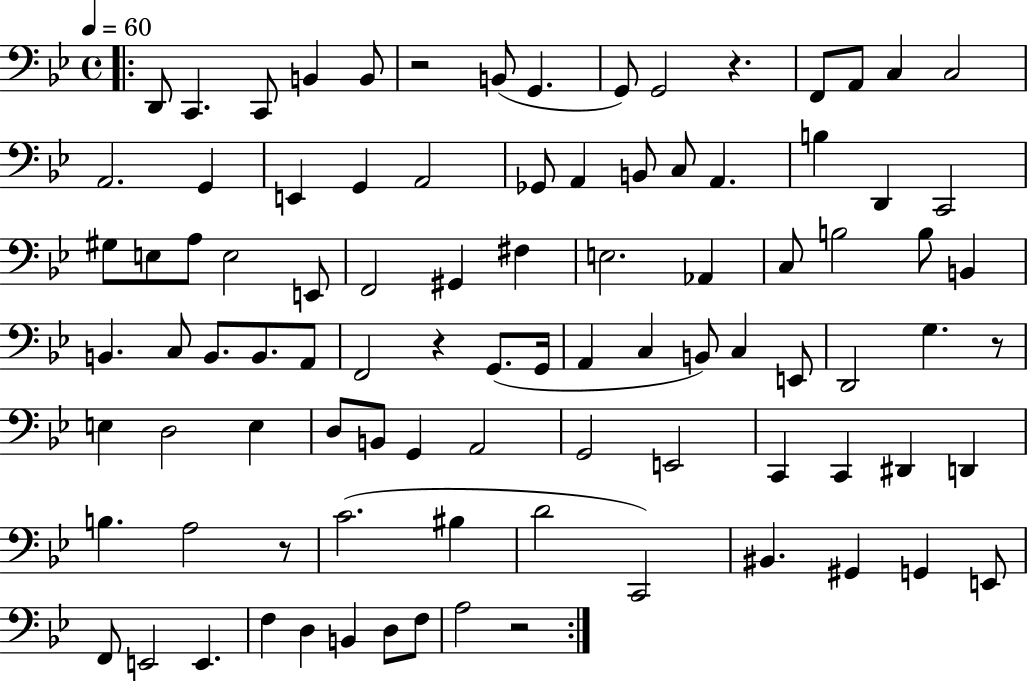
{
  \clef bass
  \time 4/4
  \defaultTimeSignature
  \key bes \major
  \tempo 4 = 60
  \repeat volta 2 { \bar ".|:" d,8 c,4. c,8 b,4 b,8 | r2 b,8( g,4. | g,8) g,2 r4. | f,8 a,8 c4 c2 | \break a,2. g,4 | e,4 g,4 a,2 | ges,8 a,4 b,8 c8 a,4. | b4 d,4 c,2 | \break gis8 e8 a8 e2 e,8 | f,2 gis,4 fis4 | e2. aes,4 | c8 b2 b8 b,4 | \break b,4. c8 b,8. b,8. a,8 | f,2 r4 g,8.( g,16 | a,4 c4 b,8) c4 e,8 | d,2 g4. r8 | \break e4 d2 e4 | d8 b,8 g,4 a,2 | g,2 e,2 | c,4 c,4 dis,4 d,4 | \break b4. a2 r8 | c'2.( bis4 | d'2 c,2) | bis,4. gis,4 g,4 e,8 | \break f,8 e,2 e,4. | f4 d4 b,4 d8 f8 | a2 r2 | }
}